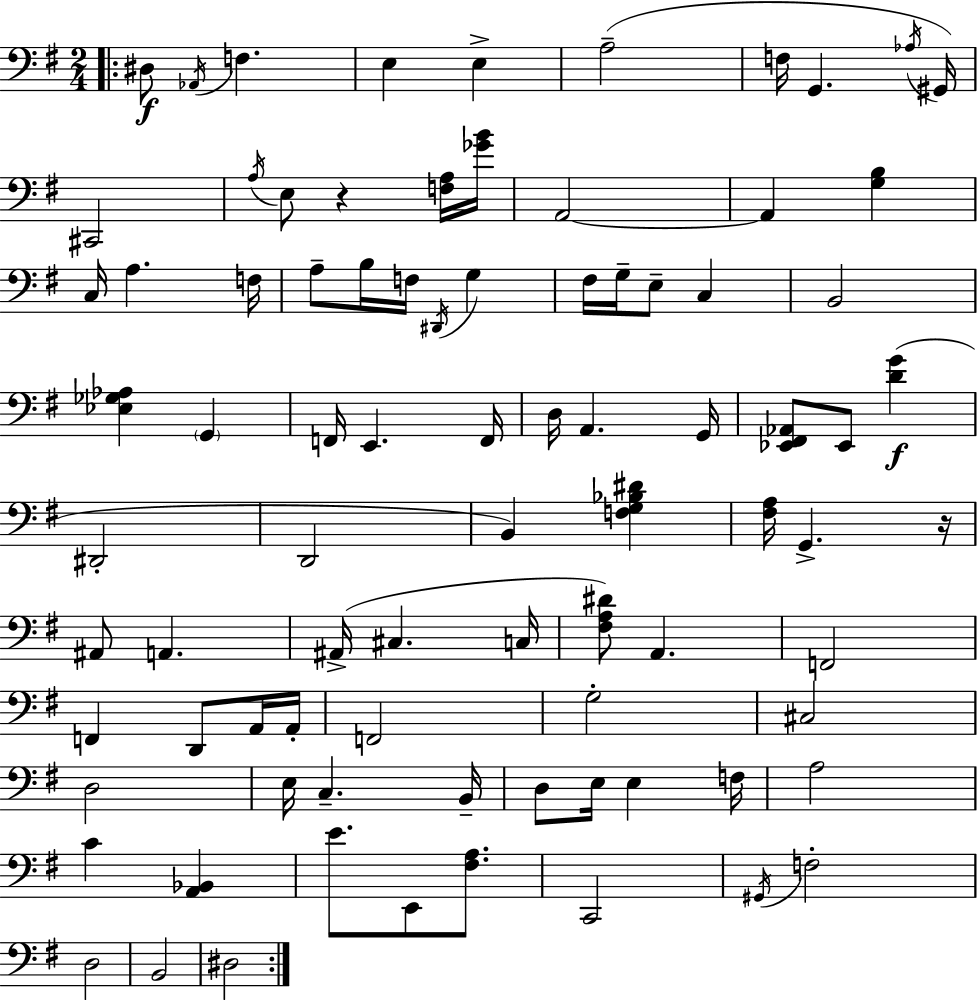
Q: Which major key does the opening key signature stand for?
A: G major